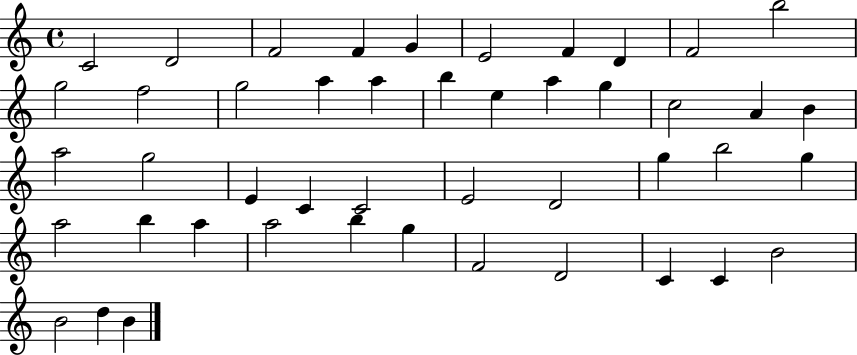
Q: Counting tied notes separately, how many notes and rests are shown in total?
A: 46